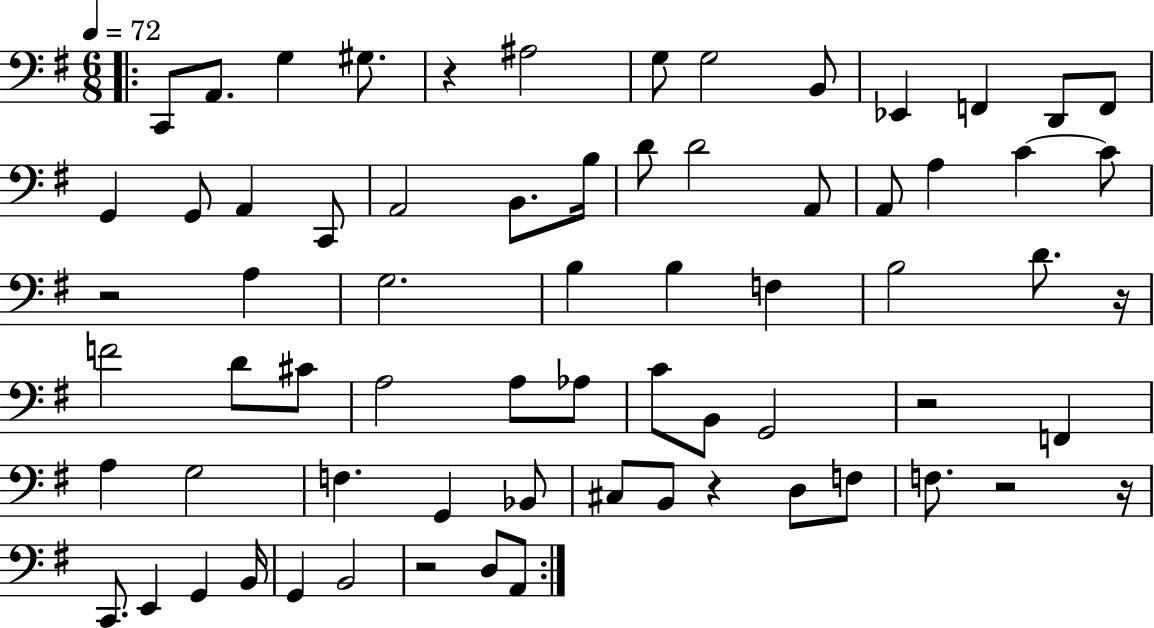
X:1
T:
M:6/8
L:1/8
Q:1/4=72
K:G clef=bass
|: C,, A,,3/2 G,2 ^G,3/2 | z2 ^A,4 | G, G,4 B,, | _E,,2 =F,,2 D,, =F,, |
G,,2 G,, A,,2 C,, | A,,4 B,,3/2 B,/2 | D D4 A,, | A,, A,2 C2- C |
z4 A,2 | G,6 | B,2 B,2 =F,2 | B,4 D3/2 z/2 |
=F4 D ^C | A,4 A, _A, | C B,, G,,4 | z4 =F,,2 |
A,2 G,4 | =F,3 G,,2 _B,, | ^C, B,, z2 D, =F, | =F,3/2 z4 z/2 |
C,,3/2 E,,2 G,,2 B,,/2 | G,,2 B,,4 | z4 D, A,, :|